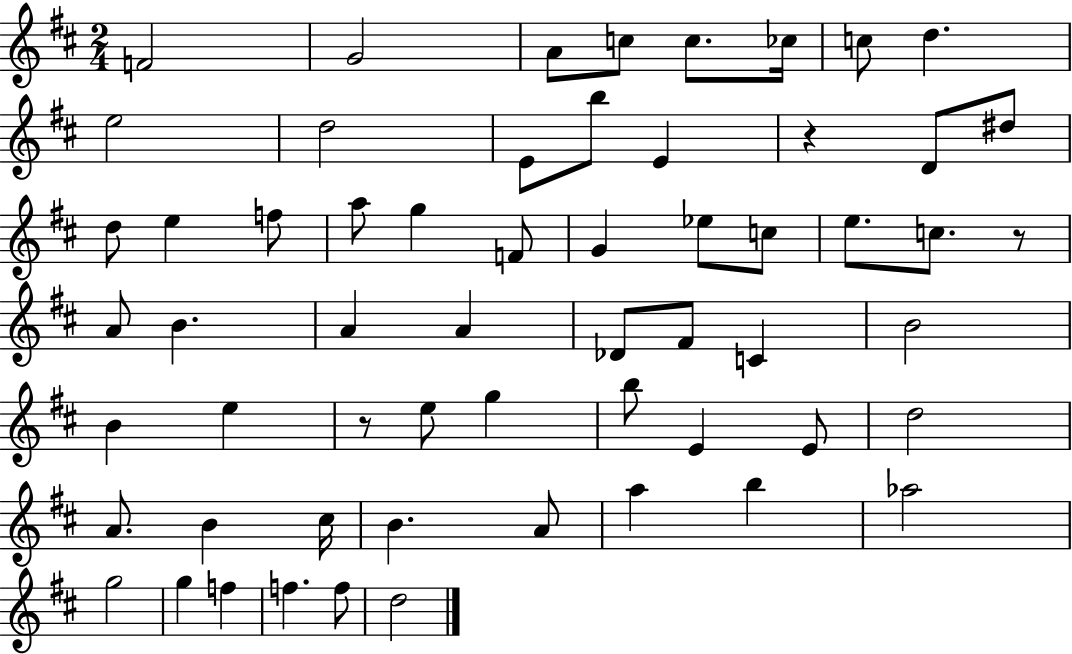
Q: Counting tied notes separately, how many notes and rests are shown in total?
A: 59